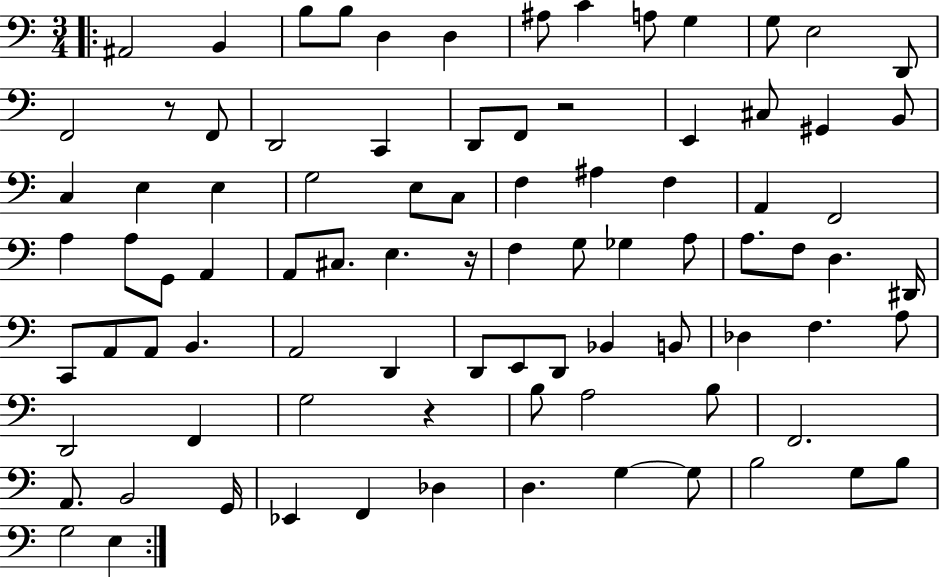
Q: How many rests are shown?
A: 4